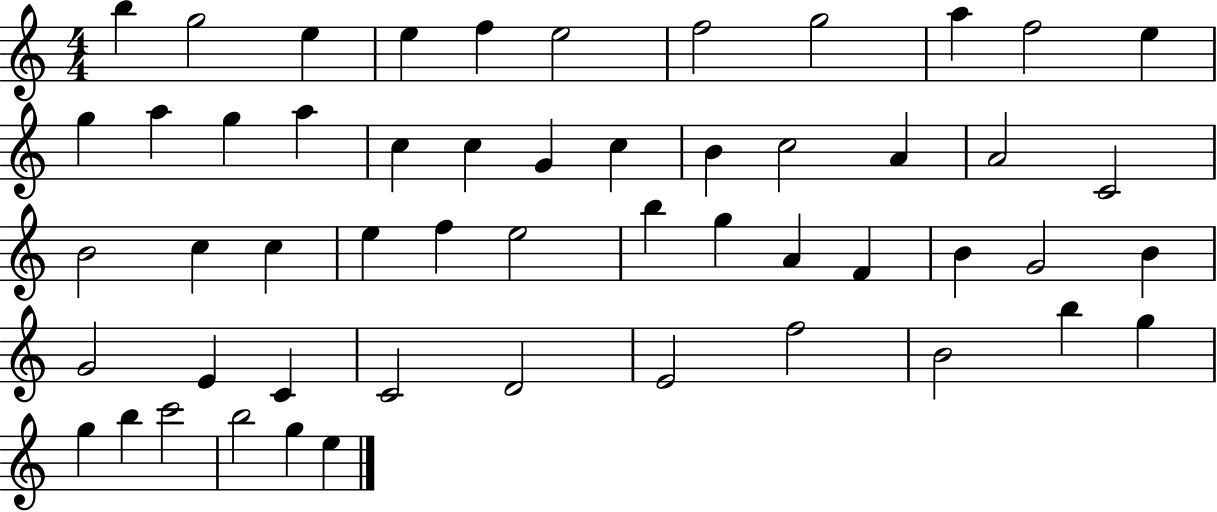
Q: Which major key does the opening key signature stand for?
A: C major